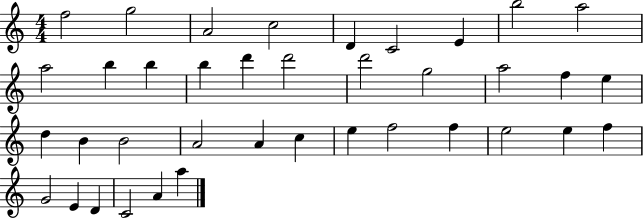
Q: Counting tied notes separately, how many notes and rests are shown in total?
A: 38